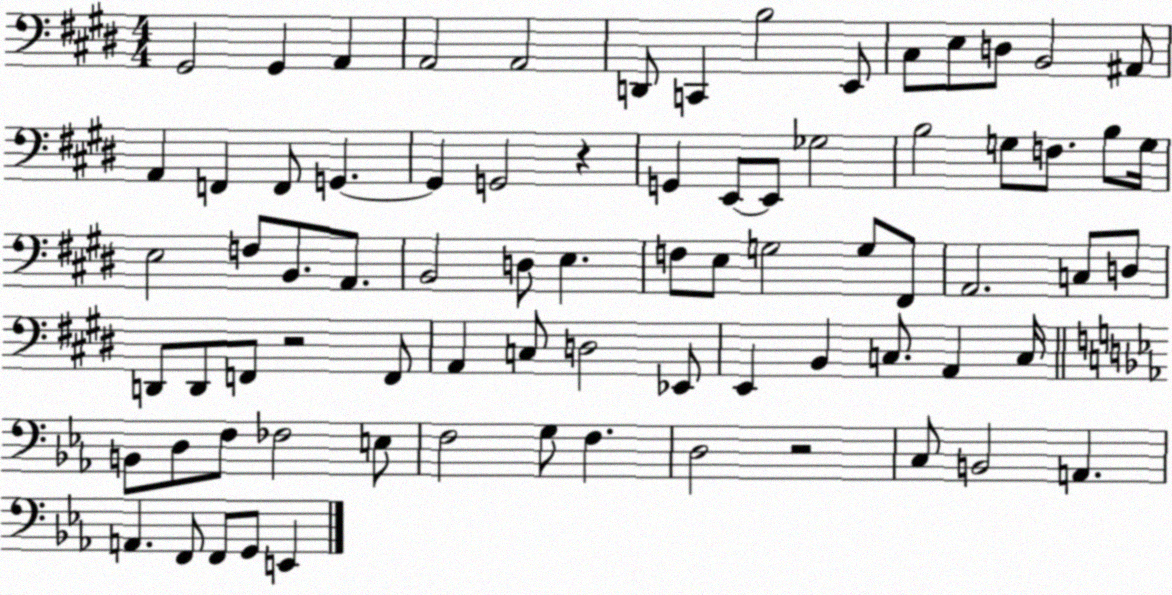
X:1
T:
M:4/4
L:1/8
K:E clef=bass
G,,4 G,,2 A,,2 | A,,4 A,,4 | =D,, =C,,2 B,4 E,, | C, E, =D, B,,4 ^A,, |
A,,2 =F,,2 =F,, =G,,3- | =G,,2 =G,,4 z2 | =G,,2 E,,- E,, _G,4 | B,4 =G, =F,3/2 B, =G,/2 |
E,4 =F, B,,3/2 A,,3/2 | B,,4 =D, E,3 | =F, E, =G,4 =G, ^F,, | A,,6 =C, =D, |
=D,, =D,, =F,, z4 =F,, | A,,2 =C, =D,4 _E,, | E,,2 B,,2 =C,3/2 A,,2 =C,/2 ||
K:Cm clef=bass
=B,, D, F, _F,4 =E, | F,4 G, F,3 | D,4 z4 | C, =B,,4 =A,,3 |
=A,,3 F,, F,, G,, =E,,2 |]